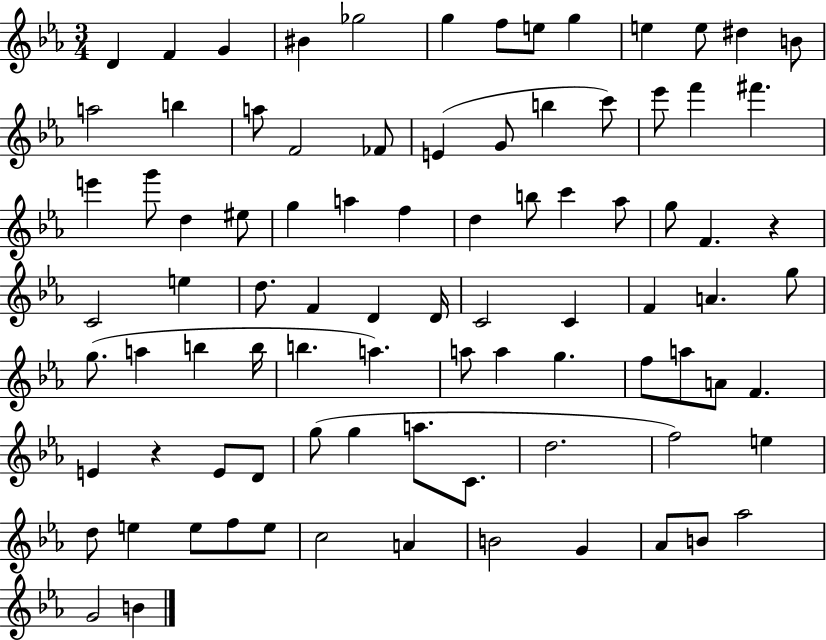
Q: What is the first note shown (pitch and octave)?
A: D4